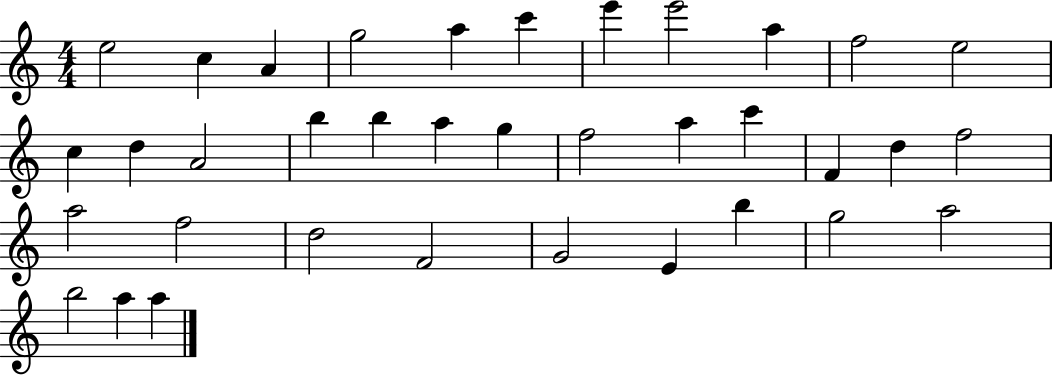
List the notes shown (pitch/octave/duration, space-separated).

E5/h C5/q A4/q G5/h A5/q C6/q E6/q E6/h A5/q F5/h E5/h C5/q D5/q A4/h B5/q B5/q A5/q G5/q F5/h A5/q C6/q F4/q D5/q F5/h A5/h F5/h D5/h F4/h G4/h E4/q B5/q G5/h A5/h B5/h A5/q A5/q